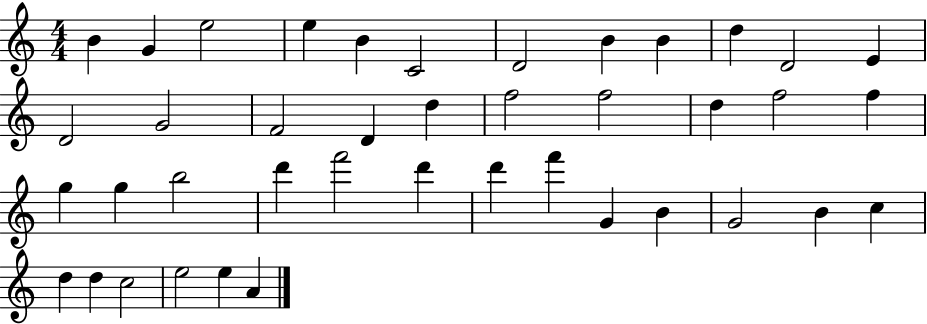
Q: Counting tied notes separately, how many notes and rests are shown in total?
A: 41